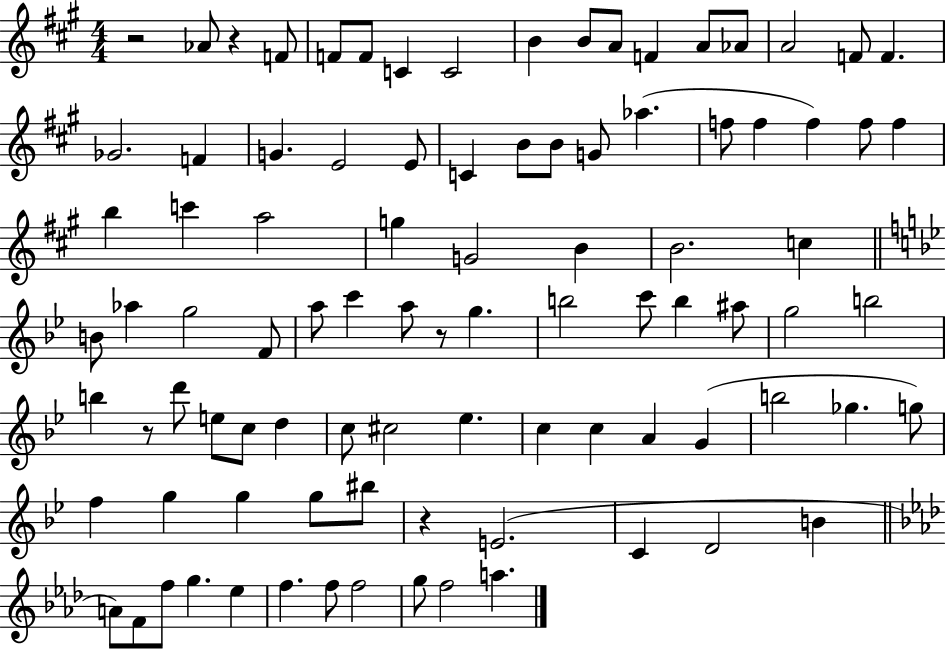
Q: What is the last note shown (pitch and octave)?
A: A5